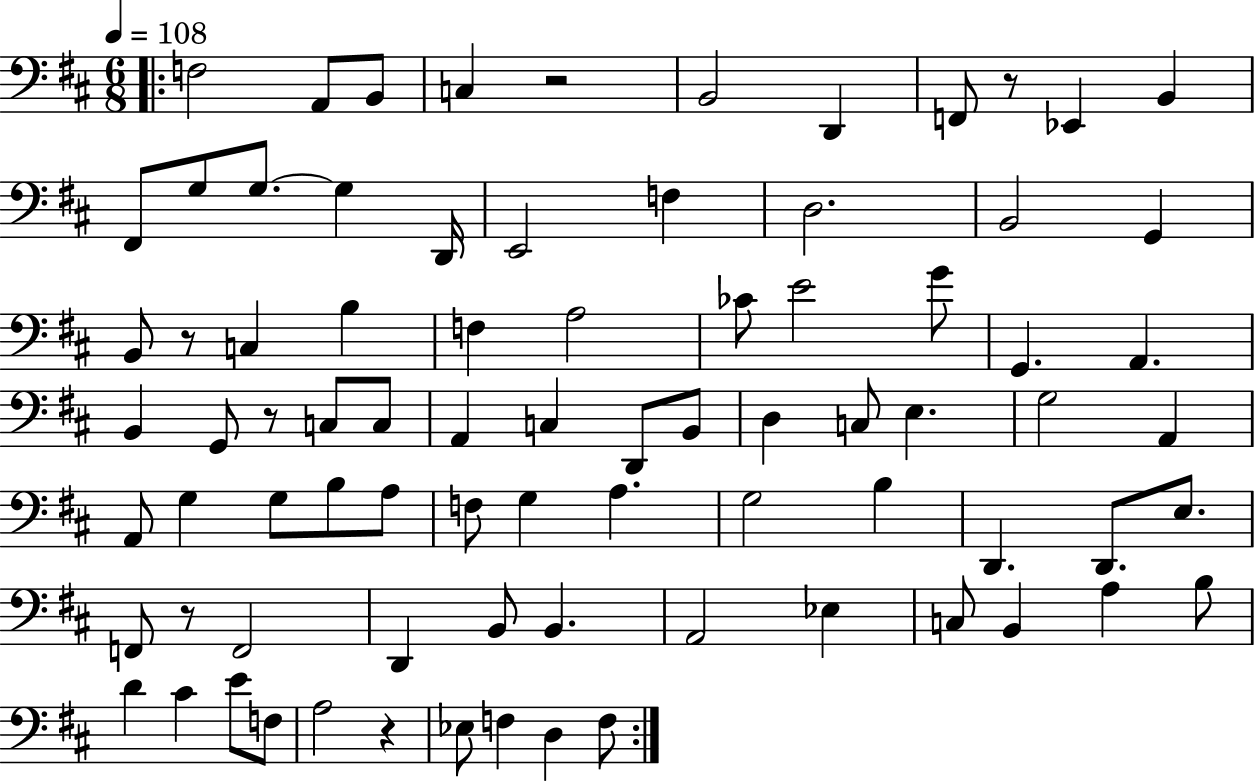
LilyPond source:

{
  \clef bass
  \numericTimeSignature
  \time 6/8
  \key d \major
  \tempo 4 = 108
  \repeat volta 2 { \bar ".|:" f2 a,8 b,8 | c4 r2 | b,2 d,4 | f,8 r8 ees,4 b,4 | \break fis,8 g8 g8.~ g4 d,16 | e,2 f4 | d2. | b,2 g,4 | \break b,8 r8 c4 b4 | f4 a2 | ces'8 e'2 g'8 | g,4. a,4. | \break b,4 g,8 r8 c8 c8 | a,4 c4 d,8 b,8 | d4 c8 e4. | g2 a,4 | \break a,8 g4 g8 b8 a8 | f8 g4 a4. | g2 b4 | d,4. d,8. e8. | \break f,8 r8 f,2 | d,4 b,8 b,4. | a,2 ees4 | c8 b,4 a4 b8 | \break d'4 cis'4 e'8 f8 | a2 r4 | ees8 f4 d4 f8 | }
}